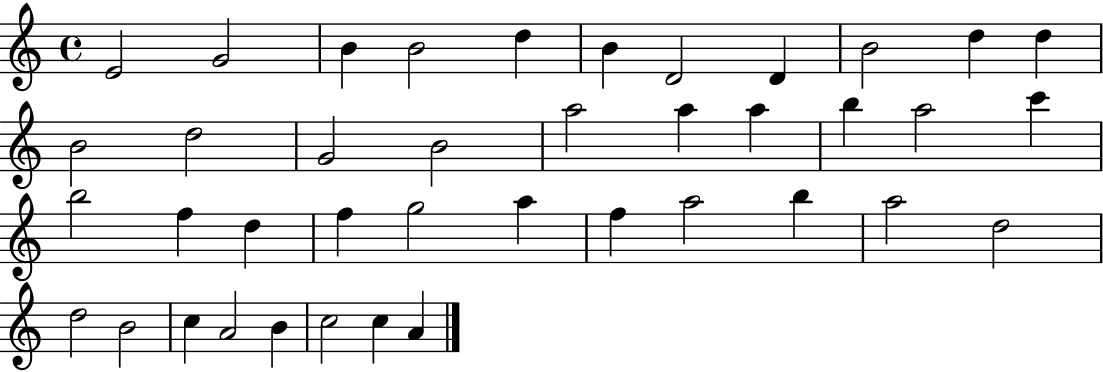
E4/h G4/h B4/q B4/h D5/q B4/q D4/h D4/q B4/h D5/q D5/q B4/h D5/h G4/h B4/h A5/h A5/q A5/q B5/q A5/h C6/q B5/h F5/q D5/q F5/q G5/h A5/q F5/q A5/h B5/q A5/h D5/h D5/h B4/h C5/q A4/h B4/q C5/h C5/q A4/q